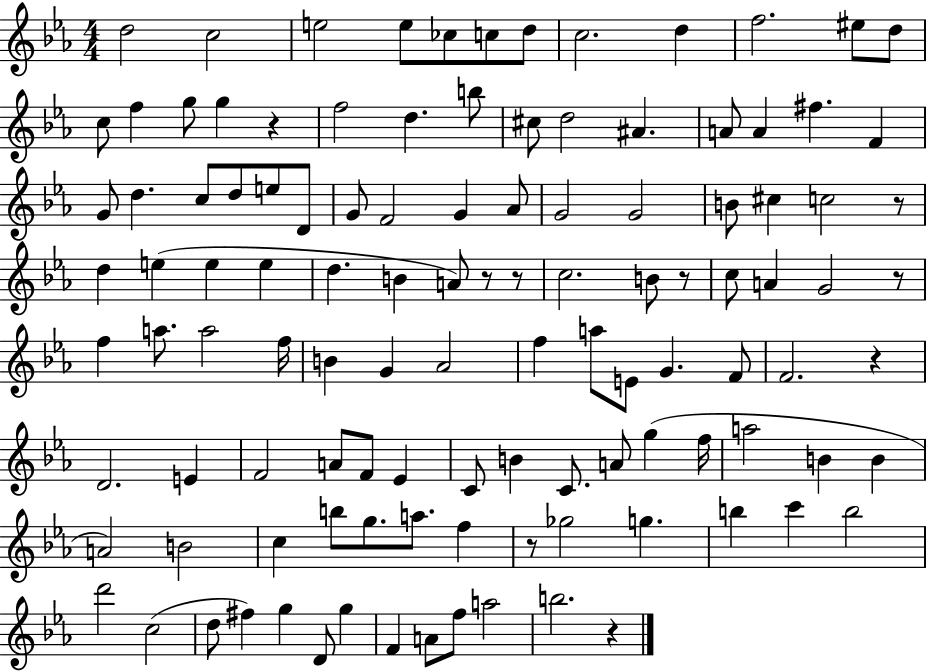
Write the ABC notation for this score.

X:1
T:
M:4/4
L:1/8
K:Eb
d4 c4 | =e4 =e _c =c d | c6 d2 | f6 ^e d |
c f2 g g2 z2 | f4 d3 =b | ^c d4 ^A3 | =A =A2 ^f3 =F2 |
G d3 c d =e D | G F4 G2 A | G4 G4 | =B ^c2 =c4 z |
d2 (=e2 =e2 =e2 | d3 =B2 =A) z z | c6 =B z | c =A2 G4 z |
f2 =a3/2 =a4 f/2 | =B2 G2 A4 | f2 =a =E G3 F | F6 z2 |
D6 =E2 | F4 =A F E2 | C =B2 C3/2 =A (g2 f/2 | =a4 =B2 =B2 |
=A4) =B4 | c2 =b g3/2 =a3/2 f2 | z _g4 =g3 | =b2 c'2 =b4 |
d'4 (c4 | d ^f2) g2 D g2 | F2 =A f =a4 | =b6 z2 |]